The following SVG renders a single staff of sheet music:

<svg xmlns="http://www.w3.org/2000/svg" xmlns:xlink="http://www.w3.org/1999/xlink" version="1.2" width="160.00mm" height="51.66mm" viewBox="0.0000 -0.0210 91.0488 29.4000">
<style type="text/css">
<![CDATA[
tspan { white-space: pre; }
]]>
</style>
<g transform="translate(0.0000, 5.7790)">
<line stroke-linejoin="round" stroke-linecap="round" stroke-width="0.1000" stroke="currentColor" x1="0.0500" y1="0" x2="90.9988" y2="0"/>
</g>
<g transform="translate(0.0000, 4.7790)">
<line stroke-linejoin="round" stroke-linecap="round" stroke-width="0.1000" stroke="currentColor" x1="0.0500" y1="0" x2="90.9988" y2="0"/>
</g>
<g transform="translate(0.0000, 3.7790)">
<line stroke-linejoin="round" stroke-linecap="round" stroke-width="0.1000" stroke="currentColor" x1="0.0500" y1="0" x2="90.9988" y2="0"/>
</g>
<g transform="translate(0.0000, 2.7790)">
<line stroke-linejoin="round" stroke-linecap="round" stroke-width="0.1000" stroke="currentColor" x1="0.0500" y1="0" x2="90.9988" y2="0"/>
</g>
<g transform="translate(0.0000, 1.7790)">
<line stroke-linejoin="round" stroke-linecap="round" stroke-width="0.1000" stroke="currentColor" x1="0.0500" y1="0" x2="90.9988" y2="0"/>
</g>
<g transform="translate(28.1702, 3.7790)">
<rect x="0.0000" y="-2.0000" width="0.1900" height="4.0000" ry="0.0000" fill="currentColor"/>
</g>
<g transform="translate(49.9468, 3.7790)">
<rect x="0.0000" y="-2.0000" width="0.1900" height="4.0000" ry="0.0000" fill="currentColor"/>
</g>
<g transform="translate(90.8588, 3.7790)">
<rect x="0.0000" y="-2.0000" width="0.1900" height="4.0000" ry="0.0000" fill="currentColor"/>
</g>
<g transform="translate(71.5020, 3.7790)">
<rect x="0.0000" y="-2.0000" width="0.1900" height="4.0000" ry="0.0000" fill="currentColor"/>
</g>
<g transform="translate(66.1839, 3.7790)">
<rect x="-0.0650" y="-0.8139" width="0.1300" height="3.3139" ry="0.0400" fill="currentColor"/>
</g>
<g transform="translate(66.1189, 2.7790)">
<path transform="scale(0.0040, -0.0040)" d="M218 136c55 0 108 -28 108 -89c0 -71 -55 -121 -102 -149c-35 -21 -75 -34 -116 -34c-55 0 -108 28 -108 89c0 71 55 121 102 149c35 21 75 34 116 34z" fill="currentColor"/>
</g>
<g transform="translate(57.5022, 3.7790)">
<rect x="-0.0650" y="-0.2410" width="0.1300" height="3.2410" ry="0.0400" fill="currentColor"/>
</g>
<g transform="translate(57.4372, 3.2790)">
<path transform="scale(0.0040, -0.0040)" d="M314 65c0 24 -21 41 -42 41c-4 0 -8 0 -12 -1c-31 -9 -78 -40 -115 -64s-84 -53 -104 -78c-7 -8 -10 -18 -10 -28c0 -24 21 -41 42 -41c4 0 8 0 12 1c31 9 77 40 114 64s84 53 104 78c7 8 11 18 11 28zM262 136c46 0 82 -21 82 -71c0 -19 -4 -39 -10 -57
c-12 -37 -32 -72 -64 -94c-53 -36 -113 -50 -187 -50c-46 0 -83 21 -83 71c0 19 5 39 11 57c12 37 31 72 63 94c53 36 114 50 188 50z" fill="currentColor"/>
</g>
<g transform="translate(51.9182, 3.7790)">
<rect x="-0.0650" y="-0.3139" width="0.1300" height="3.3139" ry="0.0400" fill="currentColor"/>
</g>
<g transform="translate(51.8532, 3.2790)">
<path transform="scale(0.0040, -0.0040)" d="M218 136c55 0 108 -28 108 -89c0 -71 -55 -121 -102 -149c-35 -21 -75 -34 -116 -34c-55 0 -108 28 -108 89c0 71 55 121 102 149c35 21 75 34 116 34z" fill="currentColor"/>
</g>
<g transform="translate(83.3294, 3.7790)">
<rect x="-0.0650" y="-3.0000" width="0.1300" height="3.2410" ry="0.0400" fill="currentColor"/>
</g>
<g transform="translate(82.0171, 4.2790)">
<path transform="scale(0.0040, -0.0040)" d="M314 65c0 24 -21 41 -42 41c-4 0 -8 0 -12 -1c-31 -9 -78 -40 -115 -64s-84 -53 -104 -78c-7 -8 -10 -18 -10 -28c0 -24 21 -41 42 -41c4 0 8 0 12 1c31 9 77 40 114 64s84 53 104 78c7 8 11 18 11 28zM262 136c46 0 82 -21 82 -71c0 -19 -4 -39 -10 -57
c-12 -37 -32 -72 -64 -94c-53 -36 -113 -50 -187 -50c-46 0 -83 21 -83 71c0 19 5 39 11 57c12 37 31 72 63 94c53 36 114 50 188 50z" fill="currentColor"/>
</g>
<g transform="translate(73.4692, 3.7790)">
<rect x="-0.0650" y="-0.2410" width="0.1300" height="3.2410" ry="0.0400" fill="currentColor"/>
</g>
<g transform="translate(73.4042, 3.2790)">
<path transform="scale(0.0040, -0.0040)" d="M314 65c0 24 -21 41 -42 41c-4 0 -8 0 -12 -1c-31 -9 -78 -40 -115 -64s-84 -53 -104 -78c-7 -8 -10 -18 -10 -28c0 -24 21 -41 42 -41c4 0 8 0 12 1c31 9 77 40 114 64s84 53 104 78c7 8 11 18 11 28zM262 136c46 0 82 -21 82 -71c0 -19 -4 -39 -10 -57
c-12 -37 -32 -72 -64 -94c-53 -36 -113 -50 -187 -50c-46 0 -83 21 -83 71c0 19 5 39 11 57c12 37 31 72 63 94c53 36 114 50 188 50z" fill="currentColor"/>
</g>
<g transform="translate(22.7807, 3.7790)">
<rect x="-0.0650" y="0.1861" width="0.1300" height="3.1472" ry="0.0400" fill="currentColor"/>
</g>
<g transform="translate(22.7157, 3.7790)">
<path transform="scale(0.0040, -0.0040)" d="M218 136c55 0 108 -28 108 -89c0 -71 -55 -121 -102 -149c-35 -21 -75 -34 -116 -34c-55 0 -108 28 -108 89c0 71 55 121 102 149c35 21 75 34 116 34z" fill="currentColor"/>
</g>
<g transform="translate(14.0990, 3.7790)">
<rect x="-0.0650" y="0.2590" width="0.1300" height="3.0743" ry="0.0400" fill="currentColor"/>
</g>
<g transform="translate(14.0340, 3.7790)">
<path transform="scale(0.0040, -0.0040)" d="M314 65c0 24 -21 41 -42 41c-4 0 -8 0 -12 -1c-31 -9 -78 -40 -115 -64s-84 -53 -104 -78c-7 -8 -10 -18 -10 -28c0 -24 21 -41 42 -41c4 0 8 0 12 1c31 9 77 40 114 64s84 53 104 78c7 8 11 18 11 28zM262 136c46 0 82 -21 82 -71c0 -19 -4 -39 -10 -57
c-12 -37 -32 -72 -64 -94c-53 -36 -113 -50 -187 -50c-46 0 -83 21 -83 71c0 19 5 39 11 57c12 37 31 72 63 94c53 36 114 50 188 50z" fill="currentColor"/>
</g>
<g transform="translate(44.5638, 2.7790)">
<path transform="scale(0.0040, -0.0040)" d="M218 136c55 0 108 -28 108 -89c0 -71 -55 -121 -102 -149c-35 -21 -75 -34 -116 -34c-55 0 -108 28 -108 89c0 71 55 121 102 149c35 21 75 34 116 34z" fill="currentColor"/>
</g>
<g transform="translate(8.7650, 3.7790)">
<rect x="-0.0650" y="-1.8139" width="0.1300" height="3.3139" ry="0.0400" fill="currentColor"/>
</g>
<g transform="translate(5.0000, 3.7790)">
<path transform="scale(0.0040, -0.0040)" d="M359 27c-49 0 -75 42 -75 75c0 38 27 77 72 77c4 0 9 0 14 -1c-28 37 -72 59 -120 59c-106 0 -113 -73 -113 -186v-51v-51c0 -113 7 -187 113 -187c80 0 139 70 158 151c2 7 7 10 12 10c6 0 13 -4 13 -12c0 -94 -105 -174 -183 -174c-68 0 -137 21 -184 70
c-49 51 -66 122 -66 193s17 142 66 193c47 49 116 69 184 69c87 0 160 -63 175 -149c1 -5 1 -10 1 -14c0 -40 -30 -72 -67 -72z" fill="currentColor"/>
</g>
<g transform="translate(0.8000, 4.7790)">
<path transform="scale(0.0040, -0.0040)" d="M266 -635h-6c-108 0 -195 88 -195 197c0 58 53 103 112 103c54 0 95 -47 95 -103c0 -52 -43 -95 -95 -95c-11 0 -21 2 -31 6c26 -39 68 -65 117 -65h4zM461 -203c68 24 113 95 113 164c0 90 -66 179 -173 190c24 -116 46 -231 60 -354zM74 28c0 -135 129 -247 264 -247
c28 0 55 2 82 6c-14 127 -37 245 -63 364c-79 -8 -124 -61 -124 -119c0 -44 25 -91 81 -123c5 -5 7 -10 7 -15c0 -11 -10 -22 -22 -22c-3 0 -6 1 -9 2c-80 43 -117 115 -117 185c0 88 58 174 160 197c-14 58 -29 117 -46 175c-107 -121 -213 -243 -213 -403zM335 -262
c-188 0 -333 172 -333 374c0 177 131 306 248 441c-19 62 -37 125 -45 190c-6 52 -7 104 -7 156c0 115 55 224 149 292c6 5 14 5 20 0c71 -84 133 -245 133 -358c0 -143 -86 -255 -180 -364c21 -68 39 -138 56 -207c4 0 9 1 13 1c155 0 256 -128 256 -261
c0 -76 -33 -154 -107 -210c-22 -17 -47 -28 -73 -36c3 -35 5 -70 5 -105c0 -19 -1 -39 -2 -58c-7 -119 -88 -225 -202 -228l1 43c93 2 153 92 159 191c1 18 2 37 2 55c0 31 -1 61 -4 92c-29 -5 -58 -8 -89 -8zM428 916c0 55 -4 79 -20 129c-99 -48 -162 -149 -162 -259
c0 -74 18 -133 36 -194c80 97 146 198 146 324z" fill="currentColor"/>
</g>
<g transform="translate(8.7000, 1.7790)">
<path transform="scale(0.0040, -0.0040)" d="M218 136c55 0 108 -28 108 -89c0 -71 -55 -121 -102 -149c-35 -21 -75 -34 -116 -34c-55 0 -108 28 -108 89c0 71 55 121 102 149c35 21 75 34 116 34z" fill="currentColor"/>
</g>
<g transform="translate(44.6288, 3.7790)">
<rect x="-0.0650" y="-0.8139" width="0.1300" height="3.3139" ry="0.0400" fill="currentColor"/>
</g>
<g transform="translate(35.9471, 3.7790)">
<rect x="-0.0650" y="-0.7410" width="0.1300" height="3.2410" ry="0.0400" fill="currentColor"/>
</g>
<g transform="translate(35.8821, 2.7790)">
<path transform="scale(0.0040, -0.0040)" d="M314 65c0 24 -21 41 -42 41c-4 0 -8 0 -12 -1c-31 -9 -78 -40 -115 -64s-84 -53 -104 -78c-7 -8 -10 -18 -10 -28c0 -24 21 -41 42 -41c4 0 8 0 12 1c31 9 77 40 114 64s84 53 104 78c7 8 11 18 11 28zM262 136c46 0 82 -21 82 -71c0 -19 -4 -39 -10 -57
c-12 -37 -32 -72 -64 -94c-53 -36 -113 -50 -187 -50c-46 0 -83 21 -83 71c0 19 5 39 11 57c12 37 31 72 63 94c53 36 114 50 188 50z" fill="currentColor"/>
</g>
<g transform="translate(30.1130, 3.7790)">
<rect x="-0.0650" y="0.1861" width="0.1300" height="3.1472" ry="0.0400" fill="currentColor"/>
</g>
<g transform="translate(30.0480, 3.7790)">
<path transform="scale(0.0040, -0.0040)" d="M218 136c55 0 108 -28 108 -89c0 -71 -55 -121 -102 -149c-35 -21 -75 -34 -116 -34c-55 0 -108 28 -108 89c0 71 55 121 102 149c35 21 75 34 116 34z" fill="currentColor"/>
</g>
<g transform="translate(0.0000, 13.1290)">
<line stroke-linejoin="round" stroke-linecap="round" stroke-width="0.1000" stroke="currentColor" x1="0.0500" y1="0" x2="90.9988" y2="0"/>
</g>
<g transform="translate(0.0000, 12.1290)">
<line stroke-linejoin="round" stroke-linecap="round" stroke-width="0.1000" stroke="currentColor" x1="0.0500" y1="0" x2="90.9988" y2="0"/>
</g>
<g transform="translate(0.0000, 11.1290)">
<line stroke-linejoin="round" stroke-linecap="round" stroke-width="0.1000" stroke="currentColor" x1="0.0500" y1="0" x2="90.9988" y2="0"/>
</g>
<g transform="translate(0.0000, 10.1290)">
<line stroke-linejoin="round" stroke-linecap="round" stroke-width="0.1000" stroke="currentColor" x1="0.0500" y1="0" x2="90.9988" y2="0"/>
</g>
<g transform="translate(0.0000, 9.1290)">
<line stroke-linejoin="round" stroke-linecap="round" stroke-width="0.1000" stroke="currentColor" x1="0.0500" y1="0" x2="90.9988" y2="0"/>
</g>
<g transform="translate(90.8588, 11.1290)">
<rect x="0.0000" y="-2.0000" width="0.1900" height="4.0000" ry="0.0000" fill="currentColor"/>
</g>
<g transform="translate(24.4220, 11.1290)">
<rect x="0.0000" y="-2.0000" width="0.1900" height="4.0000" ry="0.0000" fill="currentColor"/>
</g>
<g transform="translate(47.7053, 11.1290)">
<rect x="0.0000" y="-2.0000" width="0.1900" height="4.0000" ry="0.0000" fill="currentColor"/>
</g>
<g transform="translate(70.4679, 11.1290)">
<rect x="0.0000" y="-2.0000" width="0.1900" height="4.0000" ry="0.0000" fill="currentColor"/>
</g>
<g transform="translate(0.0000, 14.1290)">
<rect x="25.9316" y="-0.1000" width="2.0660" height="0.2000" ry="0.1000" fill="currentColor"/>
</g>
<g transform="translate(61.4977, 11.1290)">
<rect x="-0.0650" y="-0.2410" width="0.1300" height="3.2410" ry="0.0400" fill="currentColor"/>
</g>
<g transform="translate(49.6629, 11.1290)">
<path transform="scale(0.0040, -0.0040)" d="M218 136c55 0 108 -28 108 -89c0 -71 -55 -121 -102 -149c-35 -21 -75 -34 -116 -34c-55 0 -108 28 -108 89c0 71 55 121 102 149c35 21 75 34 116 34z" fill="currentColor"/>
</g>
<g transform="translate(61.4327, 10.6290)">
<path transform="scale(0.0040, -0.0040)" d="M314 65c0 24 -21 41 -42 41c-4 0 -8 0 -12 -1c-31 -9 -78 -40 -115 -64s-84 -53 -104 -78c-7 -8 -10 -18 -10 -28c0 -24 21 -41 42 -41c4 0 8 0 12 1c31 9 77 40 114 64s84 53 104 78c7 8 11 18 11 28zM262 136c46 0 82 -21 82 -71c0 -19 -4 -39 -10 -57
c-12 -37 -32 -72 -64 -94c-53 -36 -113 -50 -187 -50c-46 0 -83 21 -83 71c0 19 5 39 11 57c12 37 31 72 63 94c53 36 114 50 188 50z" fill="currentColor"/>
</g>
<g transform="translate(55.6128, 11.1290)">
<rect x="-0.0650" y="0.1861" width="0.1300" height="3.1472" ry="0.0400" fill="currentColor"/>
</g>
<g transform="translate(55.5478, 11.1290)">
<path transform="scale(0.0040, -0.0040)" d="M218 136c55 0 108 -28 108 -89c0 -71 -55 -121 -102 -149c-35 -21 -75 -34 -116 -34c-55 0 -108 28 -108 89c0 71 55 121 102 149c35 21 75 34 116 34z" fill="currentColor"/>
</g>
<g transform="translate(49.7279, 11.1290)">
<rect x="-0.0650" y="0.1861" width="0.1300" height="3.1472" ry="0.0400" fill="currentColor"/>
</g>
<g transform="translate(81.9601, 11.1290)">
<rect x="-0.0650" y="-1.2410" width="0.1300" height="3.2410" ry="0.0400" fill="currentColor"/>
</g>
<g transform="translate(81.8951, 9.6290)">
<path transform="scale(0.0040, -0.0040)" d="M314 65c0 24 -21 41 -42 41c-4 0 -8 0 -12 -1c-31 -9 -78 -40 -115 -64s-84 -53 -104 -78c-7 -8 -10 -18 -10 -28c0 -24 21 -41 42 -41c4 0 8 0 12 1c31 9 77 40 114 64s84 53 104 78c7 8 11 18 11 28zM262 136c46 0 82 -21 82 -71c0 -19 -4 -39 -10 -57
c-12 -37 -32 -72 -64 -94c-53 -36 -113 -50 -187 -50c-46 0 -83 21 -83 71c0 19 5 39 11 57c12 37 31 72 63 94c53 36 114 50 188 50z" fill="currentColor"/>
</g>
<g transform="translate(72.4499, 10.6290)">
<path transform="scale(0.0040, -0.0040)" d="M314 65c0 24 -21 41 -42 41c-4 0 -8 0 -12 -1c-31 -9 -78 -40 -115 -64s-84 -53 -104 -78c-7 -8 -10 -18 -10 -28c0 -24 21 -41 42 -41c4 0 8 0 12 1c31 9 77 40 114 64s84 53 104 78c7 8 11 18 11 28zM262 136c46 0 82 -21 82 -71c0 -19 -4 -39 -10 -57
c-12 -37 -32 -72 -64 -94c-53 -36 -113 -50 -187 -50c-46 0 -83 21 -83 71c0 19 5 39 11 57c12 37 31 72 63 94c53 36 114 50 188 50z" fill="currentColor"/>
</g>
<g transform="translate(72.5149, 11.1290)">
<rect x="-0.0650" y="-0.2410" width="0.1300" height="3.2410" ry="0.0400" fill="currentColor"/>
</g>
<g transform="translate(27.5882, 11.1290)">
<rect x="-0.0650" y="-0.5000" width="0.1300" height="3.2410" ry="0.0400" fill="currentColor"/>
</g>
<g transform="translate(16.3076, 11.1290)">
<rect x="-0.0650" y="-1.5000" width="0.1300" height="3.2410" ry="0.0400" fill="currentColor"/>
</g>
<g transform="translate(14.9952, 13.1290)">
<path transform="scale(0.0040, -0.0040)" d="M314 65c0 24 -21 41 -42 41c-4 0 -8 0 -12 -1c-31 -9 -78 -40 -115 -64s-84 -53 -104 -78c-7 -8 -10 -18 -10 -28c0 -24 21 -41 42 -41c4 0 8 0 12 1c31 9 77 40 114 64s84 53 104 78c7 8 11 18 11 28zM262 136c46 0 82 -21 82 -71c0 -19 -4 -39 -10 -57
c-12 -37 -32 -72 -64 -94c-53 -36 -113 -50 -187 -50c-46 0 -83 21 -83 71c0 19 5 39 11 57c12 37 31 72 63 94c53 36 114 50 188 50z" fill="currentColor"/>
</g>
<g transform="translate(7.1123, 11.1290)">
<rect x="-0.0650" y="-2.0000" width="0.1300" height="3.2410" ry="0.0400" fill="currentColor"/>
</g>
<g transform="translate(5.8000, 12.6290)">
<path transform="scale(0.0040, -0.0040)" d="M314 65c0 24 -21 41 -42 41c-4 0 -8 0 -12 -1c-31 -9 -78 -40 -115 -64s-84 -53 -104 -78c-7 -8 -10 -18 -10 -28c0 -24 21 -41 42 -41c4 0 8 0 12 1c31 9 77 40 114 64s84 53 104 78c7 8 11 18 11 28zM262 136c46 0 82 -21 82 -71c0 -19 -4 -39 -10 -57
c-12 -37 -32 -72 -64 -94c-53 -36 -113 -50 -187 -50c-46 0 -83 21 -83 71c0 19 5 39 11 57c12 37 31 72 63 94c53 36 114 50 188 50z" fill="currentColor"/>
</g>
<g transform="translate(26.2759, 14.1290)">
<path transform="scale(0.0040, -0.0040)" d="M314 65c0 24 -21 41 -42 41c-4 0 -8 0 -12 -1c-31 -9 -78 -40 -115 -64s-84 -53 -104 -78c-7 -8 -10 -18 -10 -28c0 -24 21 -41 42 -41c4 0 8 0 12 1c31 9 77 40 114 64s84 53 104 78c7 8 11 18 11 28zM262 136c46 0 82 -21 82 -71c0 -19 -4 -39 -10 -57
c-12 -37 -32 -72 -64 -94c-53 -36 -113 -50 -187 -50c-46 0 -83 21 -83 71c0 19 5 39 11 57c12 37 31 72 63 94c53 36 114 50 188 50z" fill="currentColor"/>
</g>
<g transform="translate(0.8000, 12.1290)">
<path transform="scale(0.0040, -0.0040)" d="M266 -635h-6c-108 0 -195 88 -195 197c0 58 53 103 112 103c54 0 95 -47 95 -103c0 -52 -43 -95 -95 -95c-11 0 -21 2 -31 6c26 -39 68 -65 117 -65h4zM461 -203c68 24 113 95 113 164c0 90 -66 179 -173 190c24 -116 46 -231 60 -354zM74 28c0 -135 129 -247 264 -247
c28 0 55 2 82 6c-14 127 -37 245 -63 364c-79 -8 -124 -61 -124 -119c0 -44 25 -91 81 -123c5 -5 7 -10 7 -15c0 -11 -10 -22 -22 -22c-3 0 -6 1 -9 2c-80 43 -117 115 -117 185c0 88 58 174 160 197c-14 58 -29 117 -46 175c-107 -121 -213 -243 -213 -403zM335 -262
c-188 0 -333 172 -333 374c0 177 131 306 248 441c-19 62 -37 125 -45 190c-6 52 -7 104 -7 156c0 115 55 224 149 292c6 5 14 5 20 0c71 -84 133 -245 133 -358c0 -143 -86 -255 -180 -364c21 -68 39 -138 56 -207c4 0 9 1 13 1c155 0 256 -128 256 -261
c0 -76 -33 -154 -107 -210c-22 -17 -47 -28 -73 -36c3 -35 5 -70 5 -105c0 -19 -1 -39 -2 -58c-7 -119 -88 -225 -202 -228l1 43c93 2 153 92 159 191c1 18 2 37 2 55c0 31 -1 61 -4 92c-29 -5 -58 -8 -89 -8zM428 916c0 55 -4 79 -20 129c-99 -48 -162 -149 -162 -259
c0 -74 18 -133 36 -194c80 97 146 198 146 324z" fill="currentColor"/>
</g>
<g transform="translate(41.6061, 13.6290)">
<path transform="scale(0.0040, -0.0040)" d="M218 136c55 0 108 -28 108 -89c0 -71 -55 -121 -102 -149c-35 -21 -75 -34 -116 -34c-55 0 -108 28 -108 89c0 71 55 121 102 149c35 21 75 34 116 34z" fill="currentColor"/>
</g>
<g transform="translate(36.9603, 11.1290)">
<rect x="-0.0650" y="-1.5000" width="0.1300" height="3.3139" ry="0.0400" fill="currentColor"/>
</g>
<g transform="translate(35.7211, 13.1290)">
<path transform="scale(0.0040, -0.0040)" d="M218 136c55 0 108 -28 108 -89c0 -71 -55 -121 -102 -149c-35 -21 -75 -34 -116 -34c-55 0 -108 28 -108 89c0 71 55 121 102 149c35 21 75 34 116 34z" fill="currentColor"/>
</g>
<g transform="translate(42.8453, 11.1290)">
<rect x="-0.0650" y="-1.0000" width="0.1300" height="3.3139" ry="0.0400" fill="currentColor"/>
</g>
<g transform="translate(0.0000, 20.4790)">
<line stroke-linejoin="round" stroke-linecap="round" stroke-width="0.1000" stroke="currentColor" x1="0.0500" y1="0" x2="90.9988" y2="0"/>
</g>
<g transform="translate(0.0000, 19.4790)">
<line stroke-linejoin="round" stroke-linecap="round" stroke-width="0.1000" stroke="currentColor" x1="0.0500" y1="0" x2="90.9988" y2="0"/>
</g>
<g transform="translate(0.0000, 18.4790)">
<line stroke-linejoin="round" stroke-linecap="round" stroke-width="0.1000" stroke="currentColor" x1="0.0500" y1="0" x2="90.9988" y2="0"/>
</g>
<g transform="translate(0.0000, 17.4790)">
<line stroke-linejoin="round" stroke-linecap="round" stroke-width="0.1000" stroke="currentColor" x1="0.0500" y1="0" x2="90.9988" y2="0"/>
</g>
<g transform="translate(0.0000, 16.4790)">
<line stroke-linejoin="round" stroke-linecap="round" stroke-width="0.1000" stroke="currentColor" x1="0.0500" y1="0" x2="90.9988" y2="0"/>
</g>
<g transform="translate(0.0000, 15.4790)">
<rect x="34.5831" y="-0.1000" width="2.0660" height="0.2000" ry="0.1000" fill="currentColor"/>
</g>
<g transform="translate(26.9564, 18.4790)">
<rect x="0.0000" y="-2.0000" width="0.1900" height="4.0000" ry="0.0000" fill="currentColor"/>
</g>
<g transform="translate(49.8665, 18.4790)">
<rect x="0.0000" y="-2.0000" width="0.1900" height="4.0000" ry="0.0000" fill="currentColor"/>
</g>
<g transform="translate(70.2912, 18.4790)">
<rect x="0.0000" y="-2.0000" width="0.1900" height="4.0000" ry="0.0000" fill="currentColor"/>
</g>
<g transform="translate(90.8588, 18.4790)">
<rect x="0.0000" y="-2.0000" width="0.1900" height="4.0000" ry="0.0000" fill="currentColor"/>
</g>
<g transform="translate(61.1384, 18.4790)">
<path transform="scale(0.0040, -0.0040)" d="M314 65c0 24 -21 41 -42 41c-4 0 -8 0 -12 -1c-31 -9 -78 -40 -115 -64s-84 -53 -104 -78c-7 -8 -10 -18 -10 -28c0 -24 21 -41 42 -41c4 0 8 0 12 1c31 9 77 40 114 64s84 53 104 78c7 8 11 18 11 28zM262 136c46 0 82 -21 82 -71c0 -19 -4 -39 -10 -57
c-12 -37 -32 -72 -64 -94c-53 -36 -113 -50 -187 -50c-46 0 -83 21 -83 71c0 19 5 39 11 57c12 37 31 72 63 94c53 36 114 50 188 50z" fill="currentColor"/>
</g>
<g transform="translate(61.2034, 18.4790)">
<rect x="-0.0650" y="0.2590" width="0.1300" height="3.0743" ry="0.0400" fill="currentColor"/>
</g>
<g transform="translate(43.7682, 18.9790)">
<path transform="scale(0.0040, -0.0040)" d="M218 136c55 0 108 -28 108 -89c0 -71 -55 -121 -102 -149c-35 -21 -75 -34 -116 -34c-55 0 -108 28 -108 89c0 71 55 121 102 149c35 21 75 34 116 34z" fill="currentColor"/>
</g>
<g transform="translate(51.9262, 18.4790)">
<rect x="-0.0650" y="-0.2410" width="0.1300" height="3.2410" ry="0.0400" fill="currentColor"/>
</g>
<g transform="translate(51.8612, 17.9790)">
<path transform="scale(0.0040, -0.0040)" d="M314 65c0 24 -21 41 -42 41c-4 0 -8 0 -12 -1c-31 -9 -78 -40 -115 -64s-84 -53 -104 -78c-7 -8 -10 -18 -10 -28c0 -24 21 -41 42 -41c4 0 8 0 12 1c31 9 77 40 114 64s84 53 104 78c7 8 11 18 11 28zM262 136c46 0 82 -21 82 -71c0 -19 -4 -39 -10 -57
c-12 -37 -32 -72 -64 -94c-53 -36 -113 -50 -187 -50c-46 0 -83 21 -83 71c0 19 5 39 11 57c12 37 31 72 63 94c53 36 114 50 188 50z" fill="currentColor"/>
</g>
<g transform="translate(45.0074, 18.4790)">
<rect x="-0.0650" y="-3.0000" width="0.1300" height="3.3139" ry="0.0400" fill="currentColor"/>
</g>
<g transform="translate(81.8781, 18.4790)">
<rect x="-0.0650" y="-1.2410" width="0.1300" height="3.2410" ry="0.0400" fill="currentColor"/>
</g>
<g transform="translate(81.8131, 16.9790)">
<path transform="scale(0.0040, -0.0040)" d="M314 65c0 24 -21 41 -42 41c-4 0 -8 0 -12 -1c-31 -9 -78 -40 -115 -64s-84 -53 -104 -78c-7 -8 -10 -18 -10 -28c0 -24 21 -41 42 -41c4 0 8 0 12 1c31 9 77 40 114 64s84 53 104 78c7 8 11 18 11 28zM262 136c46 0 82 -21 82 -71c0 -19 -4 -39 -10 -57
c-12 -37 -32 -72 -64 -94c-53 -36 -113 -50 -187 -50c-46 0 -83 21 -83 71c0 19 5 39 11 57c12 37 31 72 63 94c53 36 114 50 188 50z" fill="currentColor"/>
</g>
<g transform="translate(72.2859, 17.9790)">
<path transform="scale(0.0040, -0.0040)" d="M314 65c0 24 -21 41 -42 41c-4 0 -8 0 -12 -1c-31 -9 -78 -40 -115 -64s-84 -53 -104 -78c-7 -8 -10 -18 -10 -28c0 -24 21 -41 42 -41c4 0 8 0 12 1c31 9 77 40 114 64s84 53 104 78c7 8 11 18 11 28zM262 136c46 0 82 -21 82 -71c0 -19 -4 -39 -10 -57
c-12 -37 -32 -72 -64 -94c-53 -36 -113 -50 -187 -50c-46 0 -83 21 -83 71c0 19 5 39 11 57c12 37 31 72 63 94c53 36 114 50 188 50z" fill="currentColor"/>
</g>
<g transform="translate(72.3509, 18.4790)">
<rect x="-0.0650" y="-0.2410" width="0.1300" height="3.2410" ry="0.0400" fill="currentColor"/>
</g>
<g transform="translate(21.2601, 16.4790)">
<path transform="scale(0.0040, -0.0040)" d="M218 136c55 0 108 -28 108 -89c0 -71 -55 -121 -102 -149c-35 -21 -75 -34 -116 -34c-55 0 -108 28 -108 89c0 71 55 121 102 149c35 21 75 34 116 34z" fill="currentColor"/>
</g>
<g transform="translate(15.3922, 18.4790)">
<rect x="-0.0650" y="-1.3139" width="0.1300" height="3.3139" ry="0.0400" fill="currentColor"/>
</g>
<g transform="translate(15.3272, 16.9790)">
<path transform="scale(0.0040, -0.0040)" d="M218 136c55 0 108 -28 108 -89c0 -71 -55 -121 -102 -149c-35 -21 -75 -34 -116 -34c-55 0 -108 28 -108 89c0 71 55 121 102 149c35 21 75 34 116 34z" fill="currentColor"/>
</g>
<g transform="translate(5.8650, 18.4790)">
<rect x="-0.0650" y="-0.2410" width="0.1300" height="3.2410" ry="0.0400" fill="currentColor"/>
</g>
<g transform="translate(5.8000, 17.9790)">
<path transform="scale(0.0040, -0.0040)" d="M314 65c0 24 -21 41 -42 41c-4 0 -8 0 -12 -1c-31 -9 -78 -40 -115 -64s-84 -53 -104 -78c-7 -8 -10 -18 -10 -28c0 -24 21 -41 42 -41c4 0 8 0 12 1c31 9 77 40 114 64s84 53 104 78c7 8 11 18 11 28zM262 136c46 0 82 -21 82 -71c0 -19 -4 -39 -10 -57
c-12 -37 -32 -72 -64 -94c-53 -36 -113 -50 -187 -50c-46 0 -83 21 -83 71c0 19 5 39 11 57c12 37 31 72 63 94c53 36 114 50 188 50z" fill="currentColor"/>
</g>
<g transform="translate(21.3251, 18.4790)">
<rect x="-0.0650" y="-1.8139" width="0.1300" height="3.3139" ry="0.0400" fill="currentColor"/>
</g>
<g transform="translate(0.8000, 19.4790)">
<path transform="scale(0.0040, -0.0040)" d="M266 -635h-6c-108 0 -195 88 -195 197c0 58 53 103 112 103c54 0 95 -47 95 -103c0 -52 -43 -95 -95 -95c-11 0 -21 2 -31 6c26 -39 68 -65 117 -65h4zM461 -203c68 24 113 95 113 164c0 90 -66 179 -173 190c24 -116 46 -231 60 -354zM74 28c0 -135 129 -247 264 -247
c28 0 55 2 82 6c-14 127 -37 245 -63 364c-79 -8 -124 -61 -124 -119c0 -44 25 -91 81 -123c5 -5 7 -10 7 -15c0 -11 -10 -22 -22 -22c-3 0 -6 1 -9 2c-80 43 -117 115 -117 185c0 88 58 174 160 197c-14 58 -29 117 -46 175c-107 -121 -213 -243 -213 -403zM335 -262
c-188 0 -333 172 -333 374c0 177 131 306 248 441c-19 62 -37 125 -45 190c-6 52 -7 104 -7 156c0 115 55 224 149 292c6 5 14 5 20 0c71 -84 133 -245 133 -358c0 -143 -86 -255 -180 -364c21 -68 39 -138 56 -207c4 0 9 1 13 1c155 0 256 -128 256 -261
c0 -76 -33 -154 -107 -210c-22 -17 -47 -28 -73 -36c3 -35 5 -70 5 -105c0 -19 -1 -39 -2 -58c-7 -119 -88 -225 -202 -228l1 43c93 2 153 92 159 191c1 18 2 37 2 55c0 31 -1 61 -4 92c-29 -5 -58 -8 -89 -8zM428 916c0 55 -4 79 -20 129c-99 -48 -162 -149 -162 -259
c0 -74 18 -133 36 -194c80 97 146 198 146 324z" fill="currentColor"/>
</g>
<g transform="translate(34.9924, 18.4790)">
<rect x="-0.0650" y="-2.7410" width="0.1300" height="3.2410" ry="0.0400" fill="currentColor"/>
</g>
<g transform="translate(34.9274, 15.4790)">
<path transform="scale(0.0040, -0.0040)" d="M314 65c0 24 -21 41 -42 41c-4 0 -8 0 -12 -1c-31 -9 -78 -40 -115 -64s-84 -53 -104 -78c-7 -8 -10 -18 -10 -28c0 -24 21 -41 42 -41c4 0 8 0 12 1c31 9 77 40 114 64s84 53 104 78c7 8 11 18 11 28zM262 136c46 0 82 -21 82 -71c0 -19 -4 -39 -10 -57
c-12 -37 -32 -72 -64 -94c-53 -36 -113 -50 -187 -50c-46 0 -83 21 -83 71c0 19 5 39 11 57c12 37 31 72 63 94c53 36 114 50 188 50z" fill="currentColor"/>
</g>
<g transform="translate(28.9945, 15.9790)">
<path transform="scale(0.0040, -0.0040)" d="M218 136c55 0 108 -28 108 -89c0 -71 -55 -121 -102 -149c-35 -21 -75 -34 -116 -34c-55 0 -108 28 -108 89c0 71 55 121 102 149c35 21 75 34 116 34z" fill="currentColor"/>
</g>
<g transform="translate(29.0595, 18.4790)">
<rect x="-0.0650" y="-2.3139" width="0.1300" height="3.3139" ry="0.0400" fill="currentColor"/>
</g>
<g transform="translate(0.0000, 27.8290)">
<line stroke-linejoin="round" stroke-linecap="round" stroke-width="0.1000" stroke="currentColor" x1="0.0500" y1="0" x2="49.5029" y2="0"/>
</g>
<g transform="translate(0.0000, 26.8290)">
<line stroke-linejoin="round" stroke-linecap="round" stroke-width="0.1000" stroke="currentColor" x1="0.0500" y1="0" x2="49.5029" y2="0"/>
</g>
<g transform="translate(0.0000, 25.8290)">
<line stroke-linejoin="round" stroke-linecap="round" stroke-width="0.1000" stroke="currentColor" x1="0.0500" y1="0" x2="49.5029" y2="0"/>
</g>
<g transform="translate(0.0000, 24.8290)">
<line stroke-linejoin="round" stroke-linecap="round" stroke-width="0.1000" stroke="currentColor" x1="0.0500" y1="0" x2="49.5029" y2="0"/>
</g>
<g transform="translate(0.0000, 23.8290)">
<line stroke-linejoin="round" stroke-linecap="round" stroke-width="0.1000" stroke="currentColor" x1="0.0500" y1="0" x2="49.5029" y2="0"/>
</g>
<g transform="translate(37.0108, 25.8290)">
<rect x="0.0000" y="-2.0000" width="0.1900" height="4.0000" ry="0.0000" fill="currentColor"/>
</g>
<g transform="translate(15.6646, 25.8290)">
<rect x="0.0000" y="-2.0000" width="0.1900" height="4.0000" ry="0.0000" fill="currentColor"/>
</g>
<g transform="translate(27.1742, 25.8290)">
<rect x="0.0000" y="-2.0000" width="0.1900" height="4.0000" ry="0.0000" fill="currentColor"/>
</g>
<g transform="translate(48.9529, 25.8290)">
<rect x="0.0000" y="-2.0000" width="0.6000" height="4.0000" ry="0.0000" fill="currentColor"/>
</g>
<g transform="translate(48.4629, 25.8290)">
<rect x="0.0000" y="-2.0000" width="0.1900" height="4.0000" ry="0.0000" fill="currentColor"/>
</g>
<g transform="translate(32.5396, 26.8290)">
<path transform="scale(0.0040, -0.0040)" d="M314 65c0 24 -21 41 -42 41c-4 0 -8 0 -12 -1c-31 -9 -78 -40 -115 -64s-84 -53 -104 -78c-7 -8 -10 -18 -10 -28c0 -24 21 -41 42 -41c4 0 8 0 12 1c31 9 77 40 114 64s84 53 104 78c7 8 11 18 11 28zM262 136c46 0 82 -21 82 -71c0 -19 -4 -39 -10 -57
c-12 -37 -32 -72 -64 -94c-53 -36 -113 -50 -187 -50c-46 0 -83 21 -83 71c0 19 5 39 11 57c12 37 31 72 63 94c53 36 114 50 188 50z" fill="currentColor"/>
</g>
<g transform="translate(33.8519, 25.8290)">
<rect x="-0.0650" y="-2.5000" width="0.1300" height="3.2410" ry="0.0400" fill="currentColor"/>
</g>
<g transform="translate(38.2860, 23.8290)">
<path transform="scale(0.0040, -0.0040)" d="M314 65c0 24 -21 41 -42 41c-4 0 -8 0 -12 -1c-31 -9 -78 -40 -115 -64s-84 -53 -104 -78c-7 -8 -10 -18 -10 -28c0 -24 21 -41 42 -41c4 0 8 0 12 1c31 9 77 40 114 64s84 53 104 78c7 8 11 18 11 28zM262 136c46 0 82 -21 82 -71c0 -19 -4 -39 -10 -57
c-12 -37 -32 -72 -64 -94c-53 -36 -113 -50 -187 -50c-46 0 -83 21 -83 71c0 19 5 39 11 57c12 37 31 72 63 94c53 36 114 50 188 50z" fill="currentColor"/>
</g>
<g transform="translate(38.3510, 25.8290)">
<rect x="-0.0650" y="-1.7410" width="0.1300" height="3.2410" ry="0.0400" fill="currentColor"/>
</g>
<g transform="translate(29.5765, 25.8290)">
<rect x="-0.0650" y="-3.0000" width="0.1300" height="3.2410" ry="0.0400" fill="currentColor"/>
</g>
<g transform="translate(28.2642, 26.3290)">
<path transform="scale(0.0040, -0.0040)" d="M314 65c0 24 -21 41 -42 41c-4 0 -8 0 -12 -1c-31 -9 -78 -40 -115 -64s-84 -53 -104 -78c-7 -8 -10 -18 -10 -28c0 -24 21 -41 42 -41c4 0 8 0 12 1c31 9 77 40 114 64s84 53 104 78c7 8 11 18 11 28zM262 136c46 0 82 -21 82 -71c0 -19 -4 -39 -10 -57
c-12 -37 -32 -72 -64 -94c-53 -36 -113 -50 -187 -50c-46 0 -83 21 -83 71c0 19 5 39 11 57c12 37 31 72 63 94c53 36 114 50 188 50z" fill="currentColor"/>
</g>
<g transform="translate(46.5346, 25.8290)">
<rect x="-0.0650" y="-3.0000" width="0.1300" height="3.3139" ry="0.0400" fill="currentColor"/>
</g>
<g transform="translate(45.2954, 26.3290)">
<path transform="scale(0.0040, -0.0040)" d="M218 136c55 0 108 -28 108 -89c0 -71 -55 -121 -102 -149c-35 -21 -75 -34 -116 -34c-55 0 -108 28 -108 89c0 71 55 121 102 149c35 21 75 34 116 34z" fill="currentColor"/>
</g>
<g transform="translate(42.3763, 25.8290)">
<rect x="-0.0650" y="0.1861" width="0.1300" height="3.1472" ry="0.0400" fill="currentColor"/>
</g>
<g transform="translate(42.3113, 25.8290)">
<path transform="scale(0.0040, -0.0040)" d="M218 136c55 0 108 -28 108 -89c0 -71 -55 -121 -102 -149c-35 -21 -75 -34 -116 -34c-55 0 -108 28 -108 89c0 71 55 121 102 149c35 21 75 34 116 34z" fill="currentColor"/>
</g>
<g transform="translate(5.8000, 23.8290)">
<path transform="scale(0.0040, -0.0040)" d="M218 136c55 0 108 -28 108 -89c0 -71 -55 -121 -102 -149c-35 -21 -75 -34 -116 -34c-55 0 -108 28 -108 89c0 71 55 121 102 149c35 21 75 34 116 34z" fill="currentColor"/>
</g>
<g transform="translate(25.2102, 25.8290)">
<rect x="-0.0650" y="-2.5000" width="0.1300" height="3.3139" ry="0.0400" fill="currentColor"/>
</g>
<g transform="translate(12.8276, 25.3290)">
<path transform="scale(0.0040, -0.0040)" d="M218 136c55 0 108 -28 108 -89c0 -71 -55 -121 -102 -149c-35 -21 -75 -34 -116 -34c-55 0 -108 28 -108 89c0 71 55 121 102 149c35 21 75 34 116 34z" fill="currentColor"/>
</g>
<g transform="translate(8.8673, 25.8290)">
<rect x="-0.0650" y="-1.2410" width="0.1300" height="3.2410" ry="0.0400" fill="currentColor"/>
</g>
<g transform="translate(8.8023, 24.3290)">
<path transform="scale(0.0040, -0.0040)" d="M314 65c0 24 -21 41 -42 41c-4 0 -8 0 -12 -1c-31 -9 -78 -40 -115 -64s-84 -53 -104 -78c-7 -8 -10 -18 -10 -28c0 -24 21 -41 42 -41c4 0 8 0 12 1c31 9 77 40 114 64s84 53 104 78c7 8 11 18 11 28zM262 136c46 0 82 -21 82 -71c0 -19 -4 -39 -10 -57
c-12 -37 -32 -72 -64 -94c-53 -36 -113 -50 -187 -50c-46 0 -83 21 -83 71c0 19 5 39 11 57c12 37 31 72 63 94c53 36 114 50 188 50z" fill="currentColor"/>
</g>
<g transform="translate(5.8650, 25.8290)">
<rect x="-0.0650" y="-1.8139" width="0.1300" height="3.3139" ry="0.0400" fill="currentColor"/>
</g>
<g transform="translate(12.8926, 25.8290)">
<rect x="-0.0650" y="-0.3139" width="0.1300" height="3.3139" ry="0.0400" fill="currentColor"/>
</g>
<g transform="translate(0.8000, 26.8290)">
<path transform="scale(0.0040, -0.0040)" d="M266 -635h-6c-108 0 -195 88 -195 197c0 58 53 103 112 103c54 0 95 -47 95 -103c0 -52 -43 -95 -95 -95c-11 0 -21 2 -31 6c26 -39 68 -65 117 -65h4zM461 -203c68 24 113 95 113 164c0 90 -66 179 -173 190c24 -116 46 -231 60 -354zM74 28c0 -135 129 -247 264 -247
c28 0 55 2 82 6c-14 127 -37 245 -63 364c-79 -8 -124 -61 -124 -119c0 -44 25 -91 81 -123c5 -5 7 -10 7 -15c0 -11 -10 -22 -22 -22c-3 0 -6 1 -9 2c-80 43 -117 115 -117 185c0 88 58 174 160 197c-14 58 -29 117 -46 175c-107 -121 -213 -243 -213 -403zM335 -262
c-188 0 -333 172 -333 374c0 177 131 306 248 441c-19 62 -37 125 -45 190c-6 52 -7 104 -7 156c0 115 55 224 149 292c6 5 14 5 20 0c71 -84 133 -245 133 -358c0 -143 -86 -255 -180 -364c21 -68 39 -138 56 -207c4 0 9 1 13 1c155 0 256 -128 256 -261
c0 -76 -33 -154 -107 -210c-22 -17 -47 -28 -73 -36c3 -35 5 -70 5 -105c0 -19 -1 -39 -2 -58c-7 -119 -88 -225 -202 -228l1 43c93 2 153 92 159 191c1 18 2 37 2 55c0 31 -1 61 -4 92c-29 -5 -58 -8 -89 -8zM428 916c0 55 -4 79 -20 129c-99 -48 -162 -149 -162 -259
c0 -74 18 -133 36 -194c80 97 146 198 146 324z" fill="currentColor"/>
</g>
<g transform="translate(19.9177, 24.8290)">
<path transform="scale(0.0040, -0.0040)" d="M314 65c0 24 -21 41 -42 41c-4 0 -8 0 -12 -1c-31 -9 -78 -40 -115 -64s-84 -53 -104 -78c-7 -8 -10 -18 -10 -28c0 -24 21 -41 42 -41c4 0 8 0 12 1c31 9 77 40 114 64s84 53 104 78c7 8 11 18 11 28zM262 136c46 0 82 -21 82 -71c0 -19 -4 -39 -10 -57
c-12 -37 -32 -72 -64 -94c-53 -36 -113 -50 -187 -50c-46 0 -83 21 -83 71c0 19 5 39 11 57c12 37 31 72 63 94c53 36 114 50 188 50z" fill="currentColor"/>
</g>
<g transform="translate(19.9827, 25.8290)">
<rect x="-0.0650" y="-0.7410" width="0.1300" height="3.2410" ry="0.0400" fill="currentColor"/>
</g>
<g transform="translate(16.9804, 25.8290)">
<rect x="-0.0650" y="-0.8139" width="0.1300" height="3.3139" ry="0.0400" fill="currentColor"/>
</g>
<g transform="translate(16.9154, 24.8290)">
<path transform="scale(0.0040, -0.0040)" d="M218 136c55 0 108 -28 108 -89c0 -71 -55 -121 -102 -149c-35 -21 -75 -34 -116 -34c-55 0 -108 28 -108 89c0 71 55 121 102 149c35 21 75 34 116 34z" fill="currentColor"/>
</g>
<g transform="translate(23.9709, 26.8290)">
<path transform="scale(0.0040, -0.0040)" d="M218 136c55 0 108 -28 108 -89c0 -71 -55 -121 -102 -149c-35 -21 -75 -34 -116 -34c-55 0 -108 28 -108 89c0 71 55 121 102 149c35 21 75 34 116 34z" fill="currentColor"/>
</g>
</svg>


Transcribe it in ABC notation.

X:1
T:
M:C
L:1/8
K:C
f2 B4 B2 | B2 d4 d2 | c2 c4 d2 | c4 A4 |
F4 E4 | C4 E2 D2 | B2 B2 c4 | c4 e4 |
c4 e2 f2 | g2 a4 A2 | c4 B4 | c4 e4 |
f2 e4 c2 | d2 d4 G2 | A4 G4 | f4 B2 A2 |]